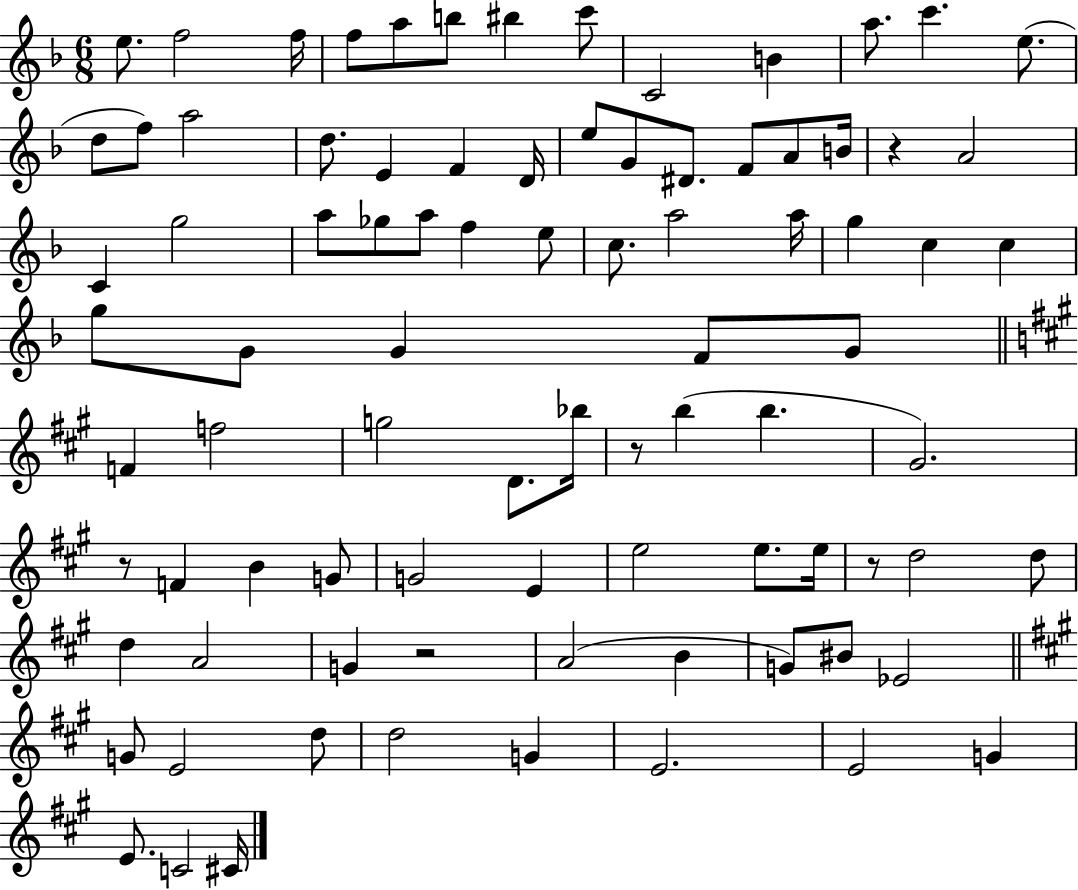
X:1
T:
M:6/8
L:1/8
K:F
e3/2 f4 f/2 | f a =b ^b2 c' | C4 =B2 | a3/2 c'3 (e3/2 |
d f) a4 | d3/2 E2 F2 D/2 | e G ^D3/2 F A =B/2 | z2 A4 |
C2 g4 | a _g a f2 e | c3/2 a4 a/2 | g2 c2 c2 |
g G G2 F G ||
K:A
=F2 =f4 | =g4 D3/2 _b/2 | z (b2 b3 | G6) |
z =F2 B2 =G | =G4 E2 | e4 e3/2 e/2 | z d4 d |
d2 A4 | =G2 z4 | (A4 B2 | =G) ^B _E4 ||
K:A
=G E4 d | d4 =G2 | E6 | E4 =G2 |
E3/2 =C4 ^C/2 |]